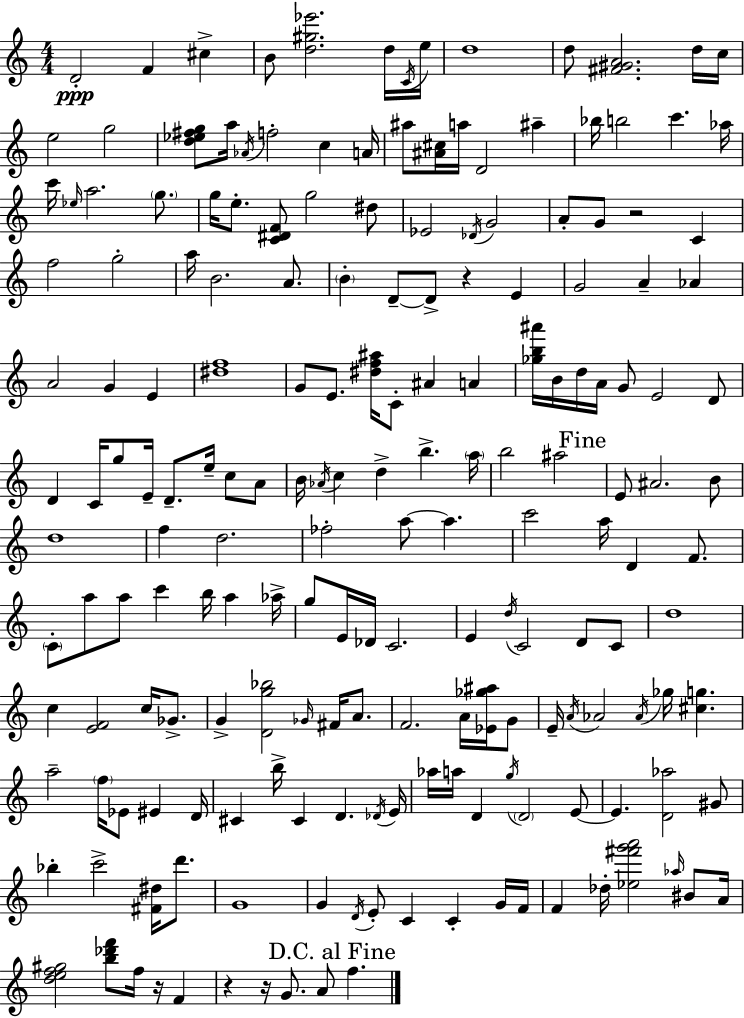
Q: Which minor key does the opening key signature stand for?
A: A minor